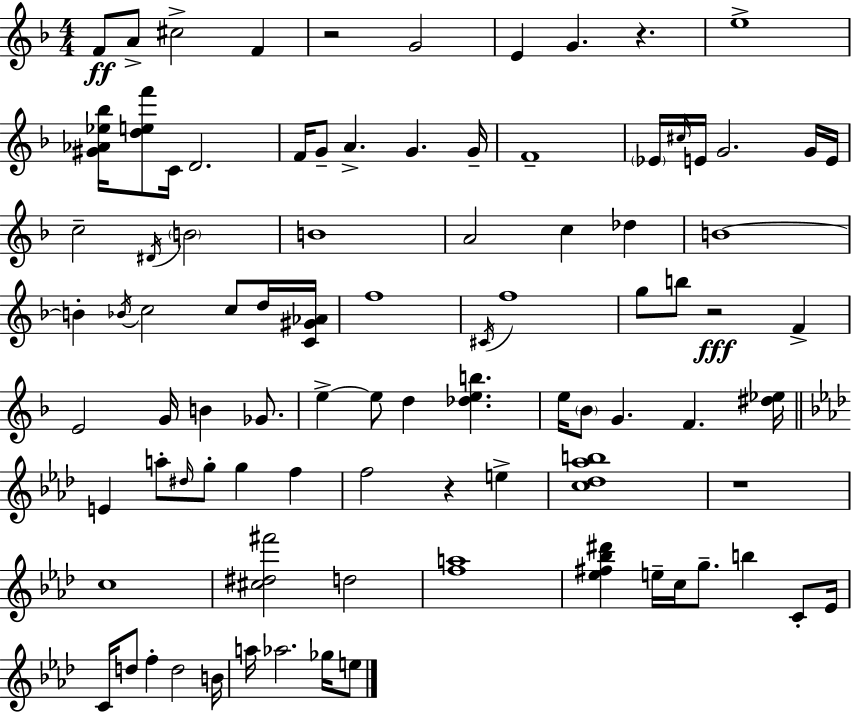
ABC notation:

X:1
T:
M:4/4
L:1/8
K:F
!ff!F !accent!A !accent!^c4 F2 | z4 G4 | E2 G3 z3 | !accent!e8 |
[^G_A_eb]/2 [d=ef'] C/2 D6 | F/2 !tenuto!G !accent!A3 G3 !tenuto!G/2 | !tenuto!F8 | _E/2 {^c/2} =E/2 G6 G/2 =E/2 |
!tenuto!c4 {/^D/2} =B4 | =B8 | A4 c2 _d2 | =B8- |
.=B2 {/_B/2} c4 c d/2 [C^G_A]/2 | f8 | {/^C/2} f8 | g =b !fff!z4 !accent!F2 |
E4 G/2 =B2 _G3/2 | !accent!e2- e d2 [_de=b]3 | e/2 B G3 F3 [^d_e]/2 ||
K:Fm
=E2 .=a {^d/2} .g g2 f2 | f4 z2 !accent!=e2 | [cda=b]8 | z8 |
c8 | [^c^d^f']4 =d4 | [f=a]8 | [e^fb^d']2 !tenuto!=e/2 c/2 !tenuto!g3/2 =b2 .C _E/2 |
C/2 =d .f2 =d4 =B/2 | =a/2 _a6 _g/2 =e |]